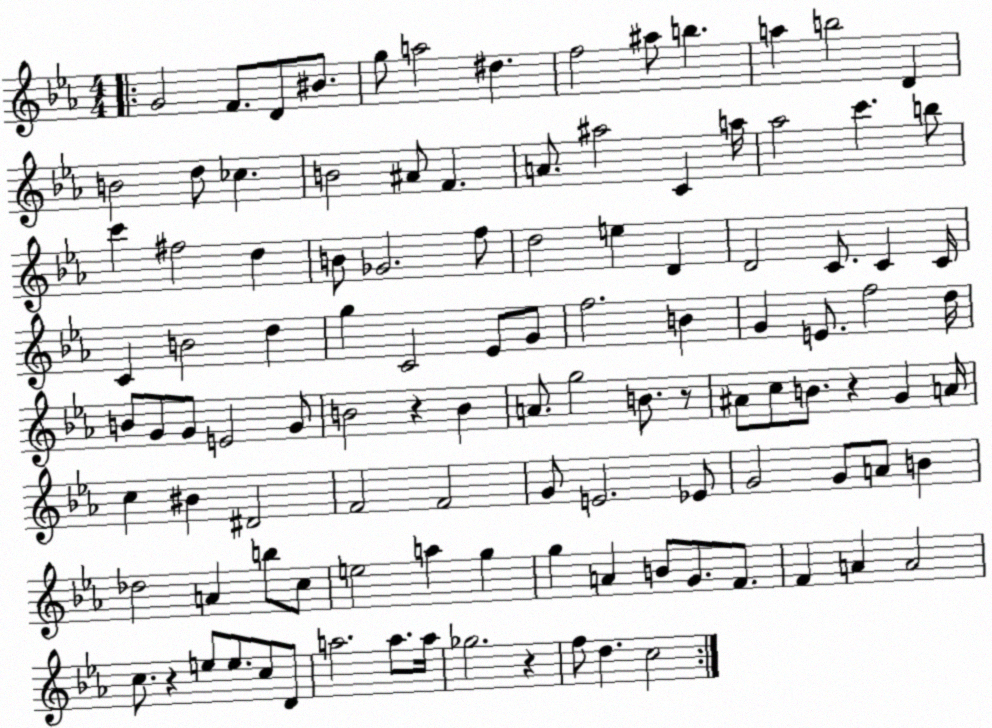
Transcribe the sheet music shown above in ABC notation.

X:1
T:
M:4/4
L:1/8
K:Eb
|: G4 F3/2 D ^B3/2 | g =a4 ^d3 | f4 ^a =b3 | =a2 =b4 D2 |
=B4 d _c3 | =B4 ^A F3 | =A3/2 ^a4 C2 =a/2 | a4 c'3 =b |
c'2 ^f4 d2 | =B _G6 f | d4 =e2 D2 | D4 C3/2 C2 C/2 |
C2 =B4 d2 | g2 C4 E G | f6 =B2 | G2 =E3/2 f4 d/2 |
=B G G =E4 G | =B4 z2 =B2 | =A3/2 g4 =B3/2 z | ^A c =B3/2 z2 G2 =A/2 |
c2 ^B2 ^D4 | F4 F4 | G =E6 _E | G4 G =A =B2 |
_d4 =A2 =b c | =e4 =a2 g2 | g2 =A2 =B G3/2 F3/2 | F2 =A2 =A4 |
c3/2 z2 =e =e3/2 c D | =a6 =a3/2 =a/2 | _g6 z2 | f d3 c4 :|